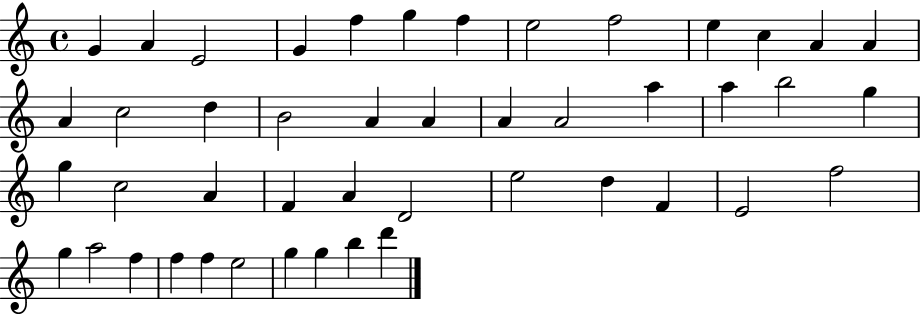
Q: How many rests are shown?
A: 0